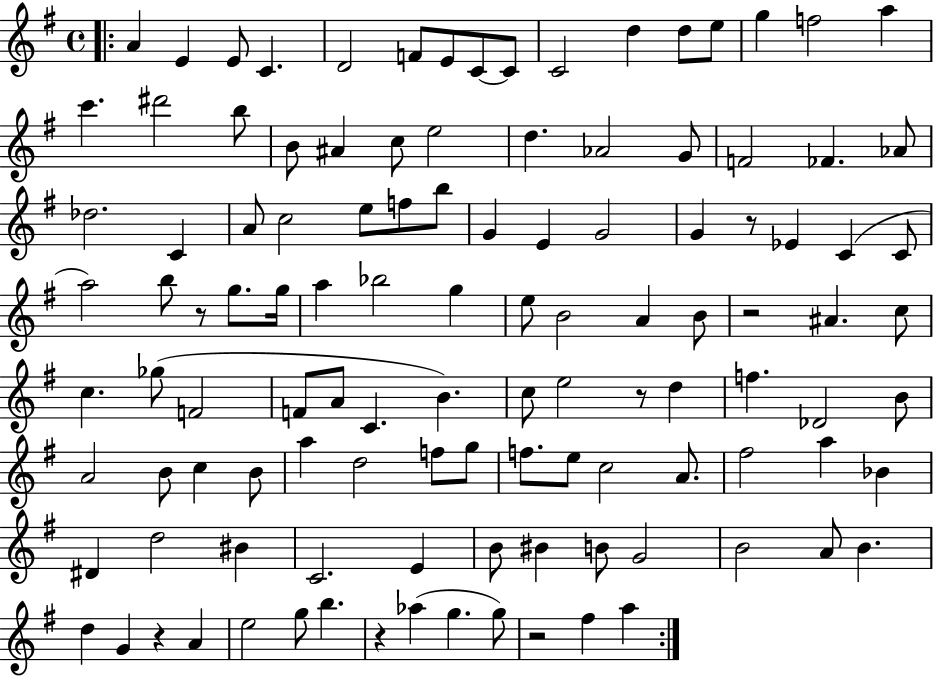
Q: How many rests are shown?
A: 7